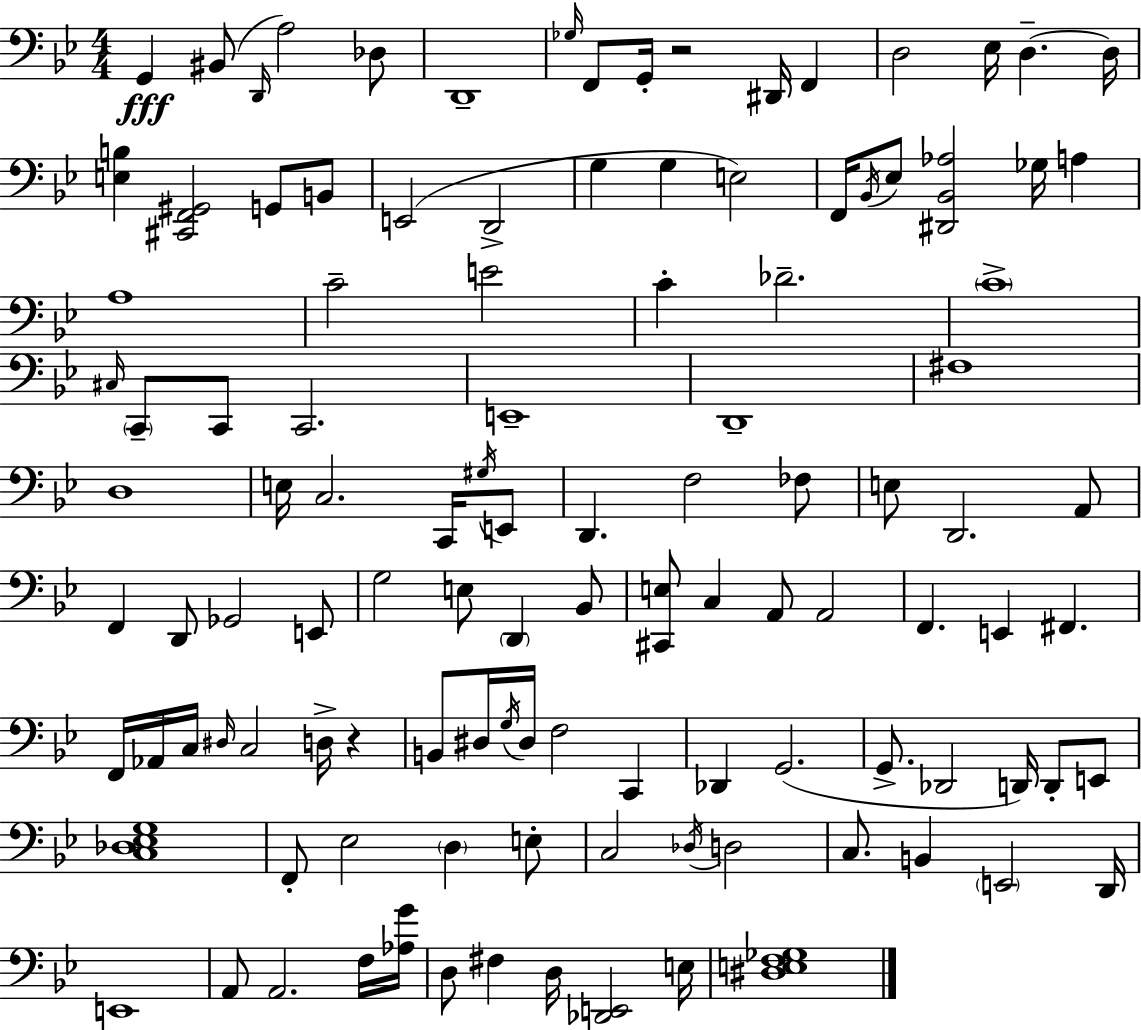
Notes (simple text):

G2/q B#2/e {D2/s} A3/h Db3/e D2/w {Gb3/s} F2/e G2/s R/h D#2/s F2/q D3/h Eb3/s D3/q. D3/s [E3,B3]/q [C#2,F2,G#2]/h G2/e B2/e E2/h D2/h G3/q G3/q E3/h F2/s {Bb2/s} Eb3/e [D#2,Bb2,Ab3]/h Gb3/s A3/q A3/w C4/h E4/h C4/q Db4/h. C4/w {C#3/s} C2/e C2/e C2/h. E2/w D2/w F#3/w D3/w E3/s C3/h. C2/s {G#3/s} E2/e D2/q. F3/h Fb3/e E3/e D2/h. A2/e F2/q D2/e Gb2/h E2/e G3/h E3/e D2/q Bb2/e [C#2,E3]/e C3/q A2/e A2/h F2/q. E2/q F#2/q. F2/s Ab2/s C3/s {D#3/s} C3/h D3/s R/q B2/e D#3/s {G3/s} D#3/s F3/h C2/q Db2/q G2/h. G2/e. Db2/h D2/s D2/e E2/e [C3,Db3,Eb3,G3]/w F2/e Eb3/h D3/q E3/e C3/h {Db3/s} D3/h C3/e. B2/q E2/h D2/s E2/w A2/e A2/h. F3/s [Ab3,G4]/s D3/e F#3/q D3/s [Db2,E2]/h E3/s [D#3,E3,F3,Gb3]/w